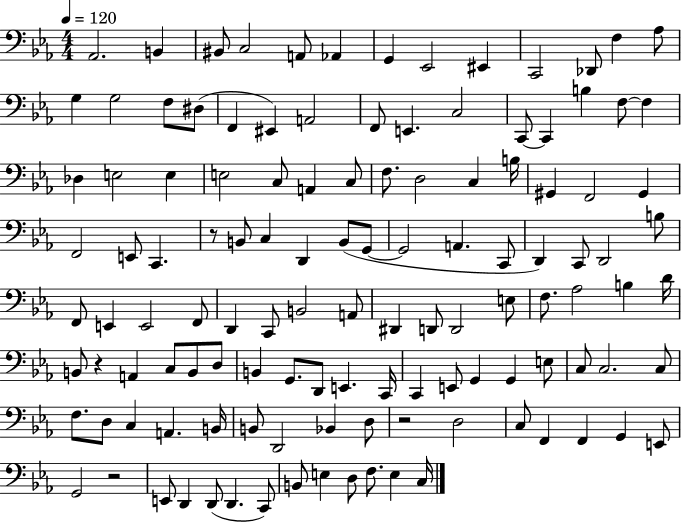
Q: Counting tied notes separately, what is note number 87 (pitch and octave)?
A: G2